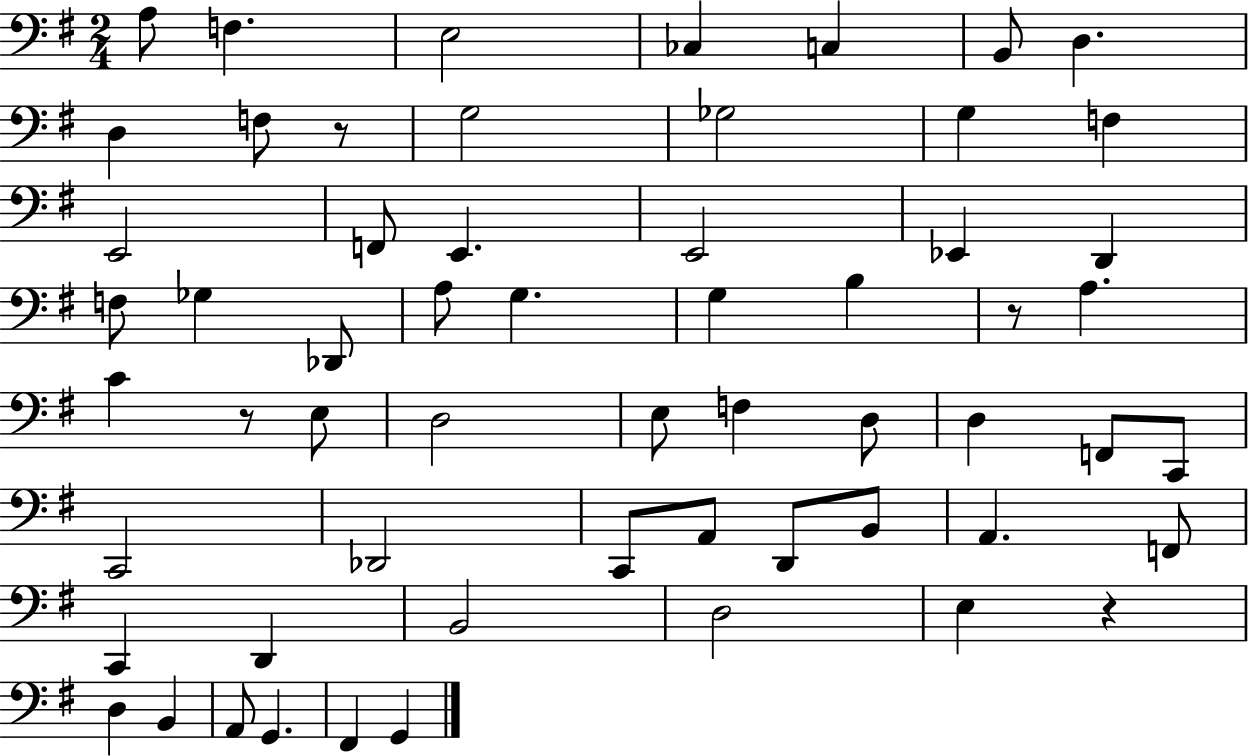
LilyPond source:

{
  \clef bass
  \numericTimeSignature
  \time 2/4
  \key g \major
  a8 f4. | e2 | ces4 c4 | b,8 d4. | \break d4 f8 r8 | g2 | ges2 | g4 f4 | \break e,2 | f,8 e,4. | e,2 | ees,4 d,4 | \break f8 ges4 des,8 | a8 g4. | g4 b4 | r8 a4. | \break c'4 r8 e8 | d2 | e8 f4 d8 | d4 f,8 c,8 | \break c,2 | des,2 | c,8 a,8 d,8 b,8 | a,4. f,8 | \break c,4 d,4 | b,2 | d2 | e4 r4 | \break d4 b,4 | a,8 g,4. | fis,4 g,4 | \bar "|."
}